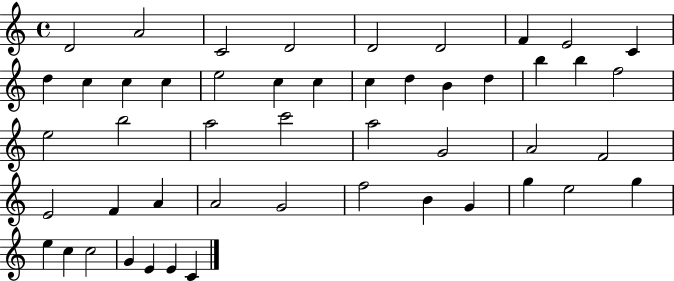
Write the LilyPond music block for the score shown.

{
  \clef treble
  \time 4/4
  \defaultTimeSignature
  \key c \major
  d'2 a'2 | c'2 d'2 | d'2 d'2 | f'4 e'2 c'4 | \break d''4 c''4 c''4 c''4 | e''2 c''4 c''4 | c''4 d''4 b'4 d''4 | b''4 b''4 f''2 | \break e''2 b''2 | a''2 c'''2 | a''2 g'2 | a'2 f'2 | \break e'2 f'4 a'4 | a'2 g'2 | f''2 b'4 g'4 | g''4 e''2 g''4 | \break e''4 c''4 c''2 | g'4 e'4 e'4 c'4 | \bar "|."
}